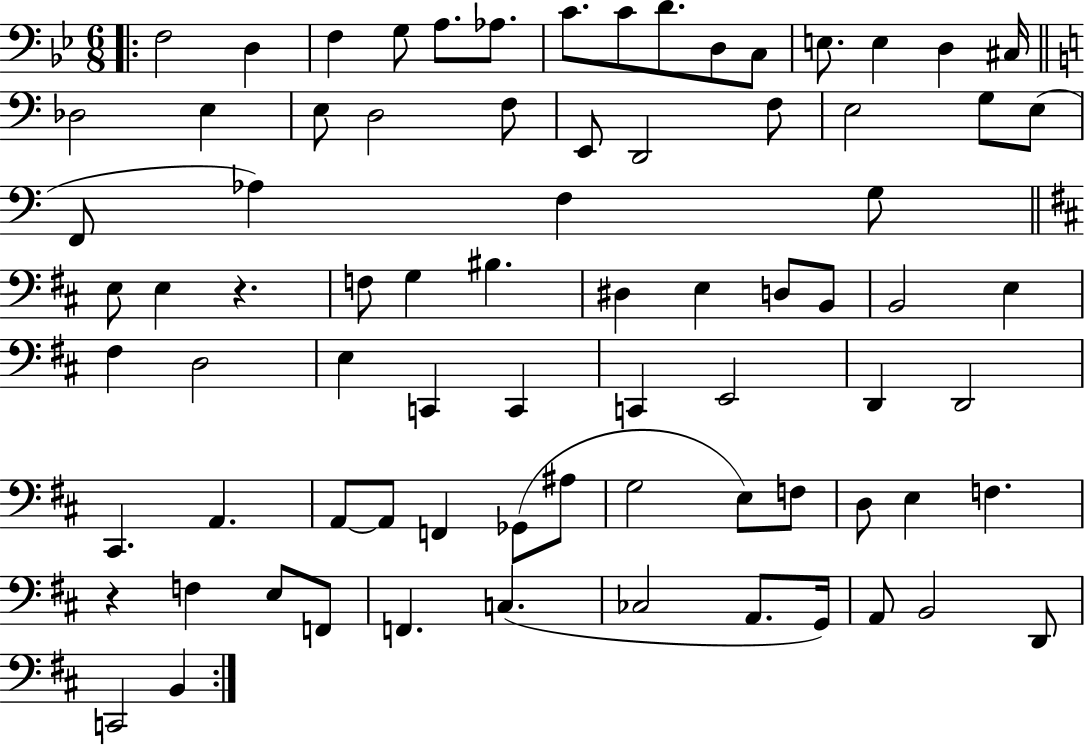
X:1
T:
M:6/8
L:1/8
K:Bb clef=bass
|: F,4 D,2 | F,2 G, A,3/2 _A,3/2 | C3/2 C D3/2 D, C, | =E,3/2 =E,2 D,2 ^C,/2 ||
K:C clef=bass
_D,4 E,2 | E, D,4 F, | E,, D,,4 F, | E,4 G, (E, |
F,, _A,2) F,2 G, ||
K:D clef=bass
E, E,2 z3 | =F, G,2 ^B,3 | ^D,2 E,2 =D, B,, | B,,4 E,2 |
F,2 D,4 | E,2 =C,,2 =C,,2 | =C,,2 E,,4 | D,,2 D,,4 |
C,,3 A,,3 | A,,- A,, =F,,2 (_G,, ^A, | G,4 E,) =F, | D, E,2 =F,3 |
z2 =F,2 E, =F,, | =F,,3 (=C,3 | _C,4 A,,3/2 G,,/2) | A,, B,,4 D,, |
=C,,4 B,,2 :|